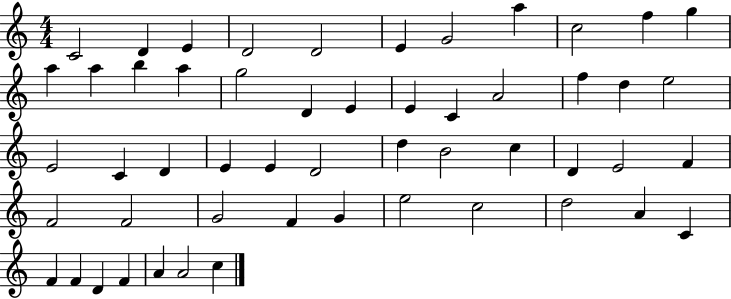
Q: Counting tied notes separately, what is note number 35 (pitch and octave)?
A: E4